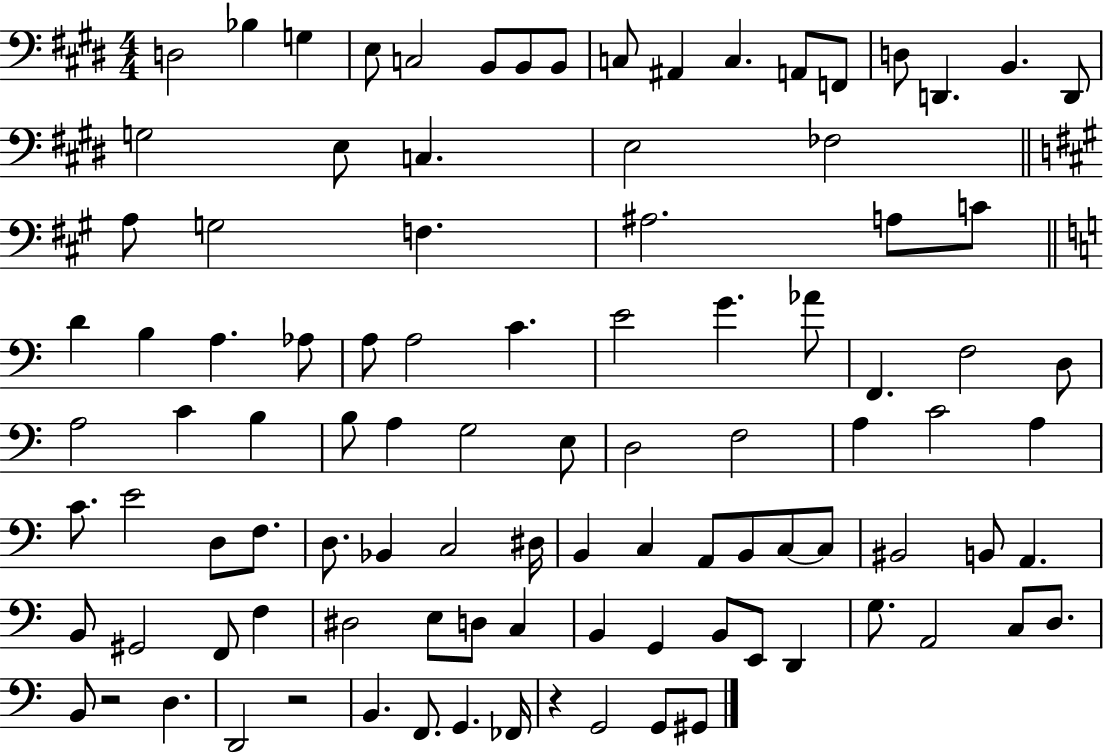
{
  \clef bass
  \numericTimeSignature
  \time 4/4
  \key e \major
  d2 bes4 g4 | e8 c2 b,8 b,8 b,8 | c8 ais,4 c4. a,8 f,8 | d8 d,4. b,4. d,8 | \break g2 e8 c4. | e2 fes2 | \bar "||" \break \key a \major a8 g2 f4. | ais2. a8 c'8 | \bar "||" \break \key c \major d'4 b4 a4. aes8 | a8 a2 c'4. | e'2 g'4. aes'8 | f,4. f2 d8 | \break a2 c'4 b4 | b8 a4 g2 e8 | d2 f2 | a4 c'2 a4 | \break c'8. e'2 d8 f8. | d8. bes,4 c2 dis16 | b,4 c4 a,8 b,8 c8~ c8 | bis,2 b,8 a,4. | \break b,8 gis,2 f,8 f4 | dis2 e8 d8 c4 | b,4 g,4 b,8 e,8 d,4 | g8. a,2 c8 d8. | \break b,8 r2 d4. | d,2 r2 | b,4. f,8. g,4. fes,16 | r4 g,2 g,8 gis,8 | \break \bar "|."
}